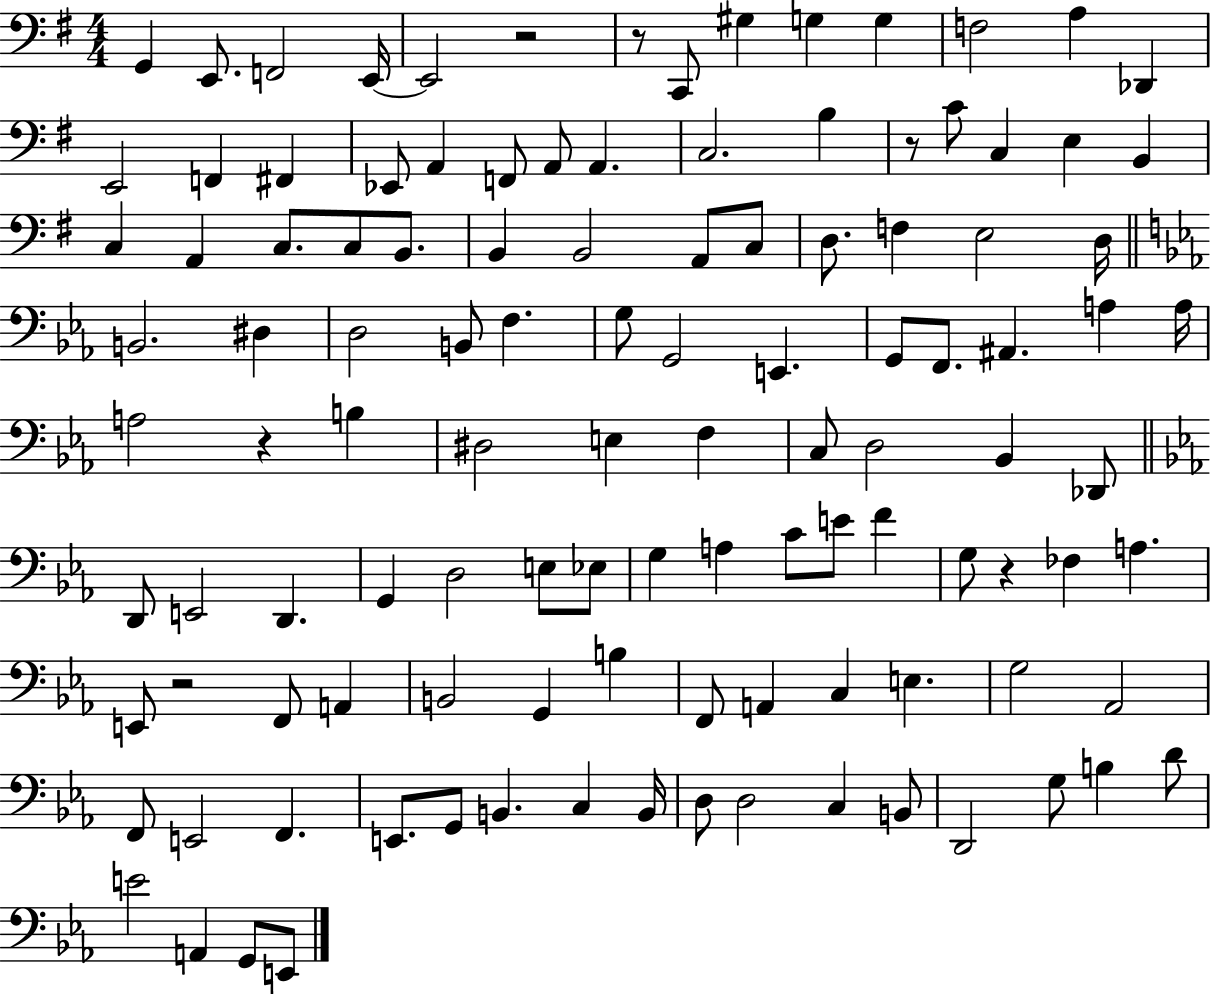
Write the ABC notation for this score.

X:1
T:
M:4/4
L:1/8
K:G clef=bass
G,,2 E,,3/2 =F,,4 E,,/2- | E,,4 z4 | z C,, ^G,2 =G,2 =G,2 | =F,4 A,2 _D,,2 |
E,,4 =F,,2 ^F,,2 | _E,, A,,2 =F,, A,, A,,3 | C,6 B,2 | z C C,2 E,2 B,,2 |
C,2 A,,2 C,3/2 C, B,,3/2 | B,,2 B,,4 A,, C, | D,3/2 =F,2 E,4 D,/2 ||
K:Eb clef=bass
=B,,6 ^D,2 | D,4 =B,, F,3 | G, G,,4 =E,,3 | G,, F,,3/2 ^A,,3 =A,2 =A,/2 |
=A,4 z2 =B,2 | ^D,4 =E,2 F,2 | C, D,4 B,,2 _D,, ||
K:Eb clef=bass
D,, =E,,4 D,,3 | G,,2 D,4 =E, _E, | G,2 =A,2 C =E F2 | G, z2 _F,2 =A,3 |
=E,, z4 F,, =A,,2 | =B,,4 G,,2 =B,2 | F,, =A,,2 C,2 =E,3 | G,4 A,,4 |
F,, =E,,4 F,,3 | =E,,3/2 G,, =B,,3 C,2 =B,,/2 | D, D,4 C,2 =B,, | D,,4 G, =B,2 D |
=E4 =A,,2 G,, =E,, |]